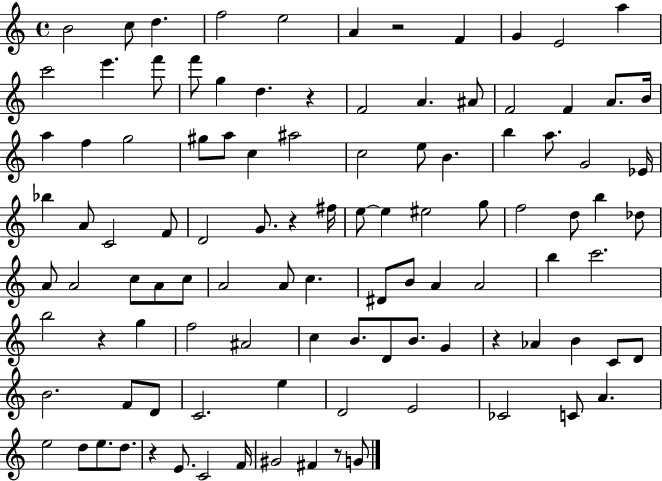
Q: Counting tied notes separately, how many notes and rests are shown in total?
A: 106